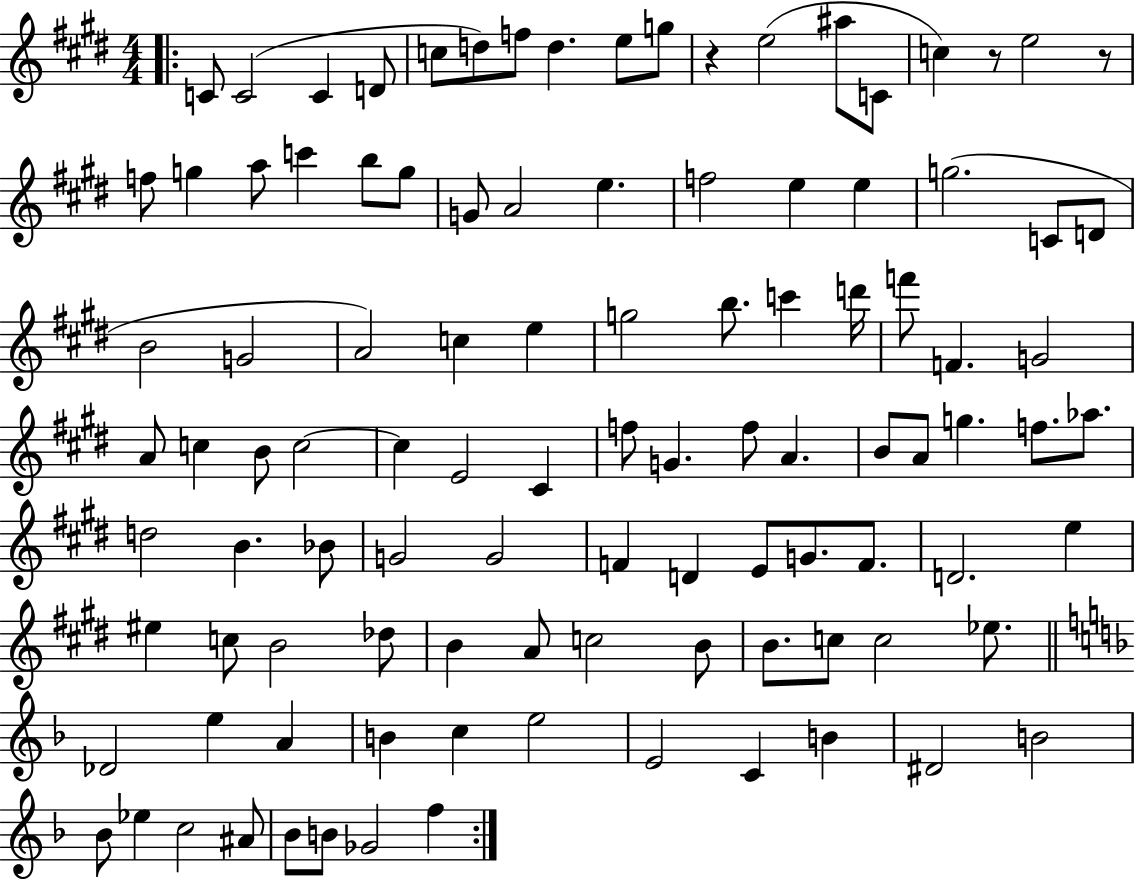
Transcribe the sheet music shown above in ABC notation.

X:1
T:
M:4/4
L:1/8
K:E
|: =C (=C4 =C2 =D | =c =d) =f =d3 e =g | z2 (e4 ^a =C | =c2) z e4 z |
=f =g2 a =c'2 b =g | =G A4 e3 | =f4 e2 e2 | (=g6 =C =D |
B4 =G4 | A4) =c2 e2 | =g4 b3/2 =c'2 =d'/2 | =f' =F3 =G4 |
A =c2 B =c4- | =c2 E4 ^C2 | =f =G3 =f A3 | B A =g3 =f3/2 _a3/2 |
=d4 B3 _B | =G4 =G4 | =F2 =D2 E =G3/2 =F3/2 | =D6 e2 |
^e2 =c B4 _d | B2 A =c4 B | B3/2 =c =c4 _e3/2 ||
K:F
_D4 e2 A2 | =B2 c2 e4 | E4 C2 =B2 | ^D4 =B4 |
B _e2 c4 ^A | B =B _G4 f2 :|